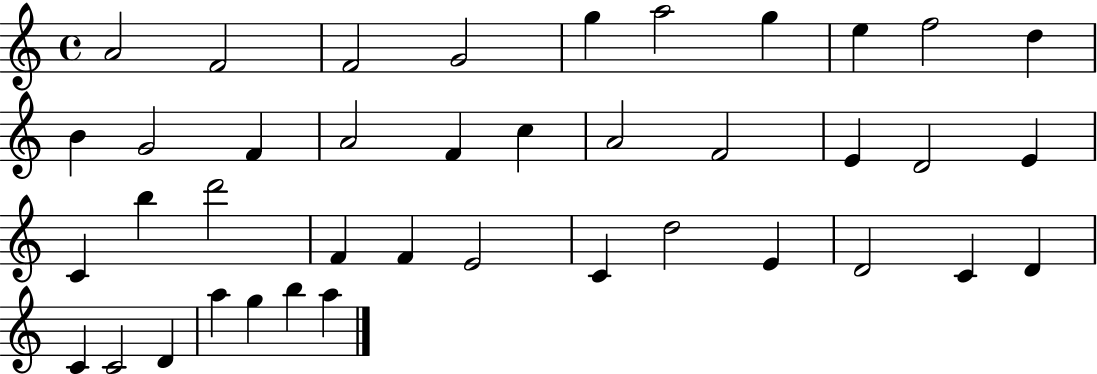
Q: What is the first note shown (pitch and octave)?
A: A4